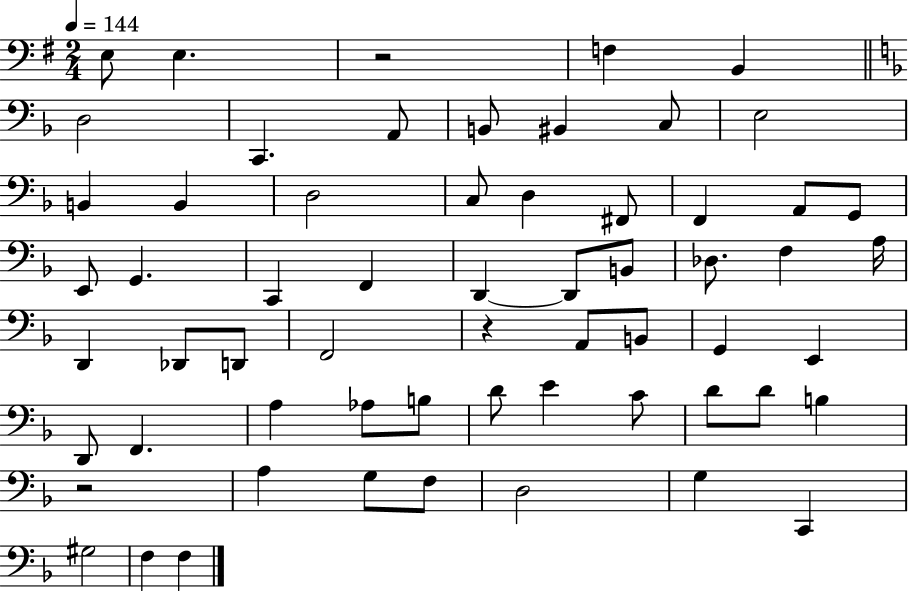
E3/e E3/q. R/h F3/q B2/q D3/h C2/q. A2/e B2/e B#2/q C3/e E3/h B2/q B2/q D3/h C3/e D3/q F#2/e F2/q A2/e G2/e E2/e G2/q. C2/q F2/q D2/q D2/e B2/e Db3/e. F3/q A3/s D2/q Db2/e D2/e F2/h R/q A2/e B2/e G2/q E2/q D2/e F2/q. A3/q Ab3/e B3/e D4/e E4/q C4/e D4/e D4/e B3/q R/h A3/q G3/e F3/e D3/h G3/q C2/q G#3/h F3/q F3/q